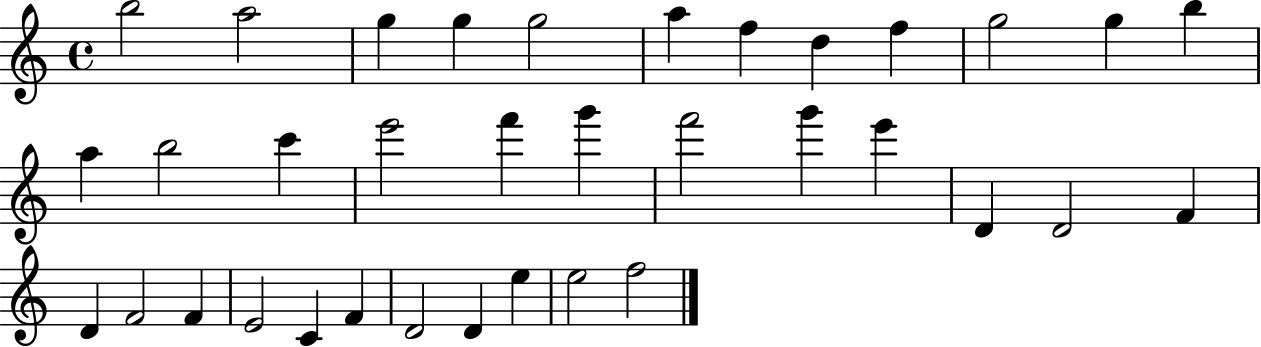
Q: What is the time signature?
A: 4/4